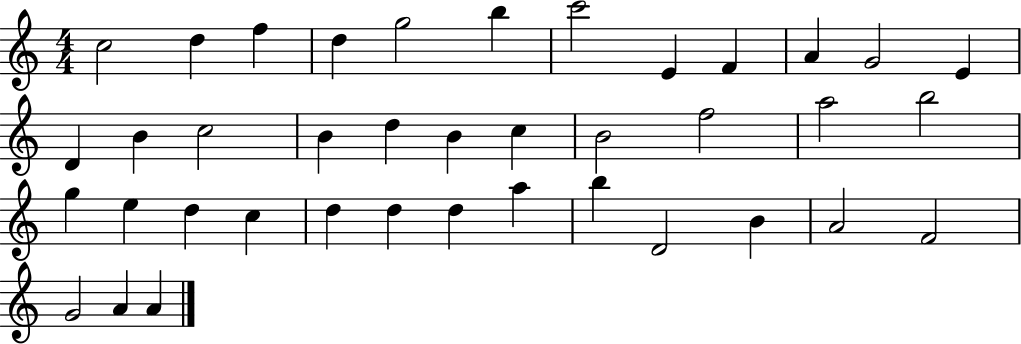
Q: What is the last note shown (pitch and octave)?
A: A4